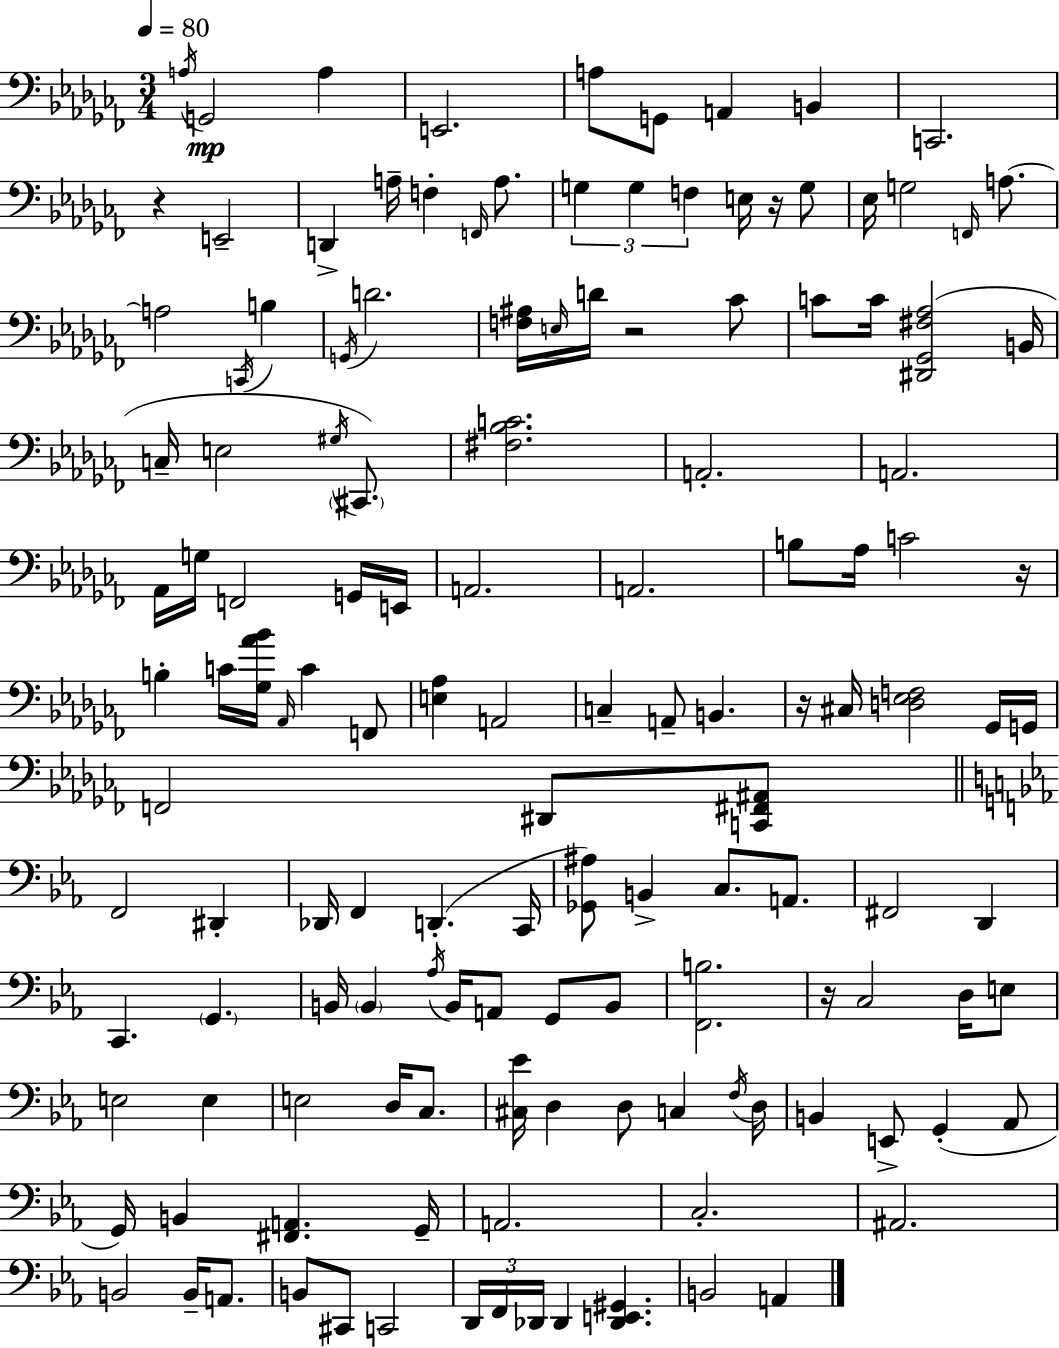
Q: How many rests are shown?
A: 6